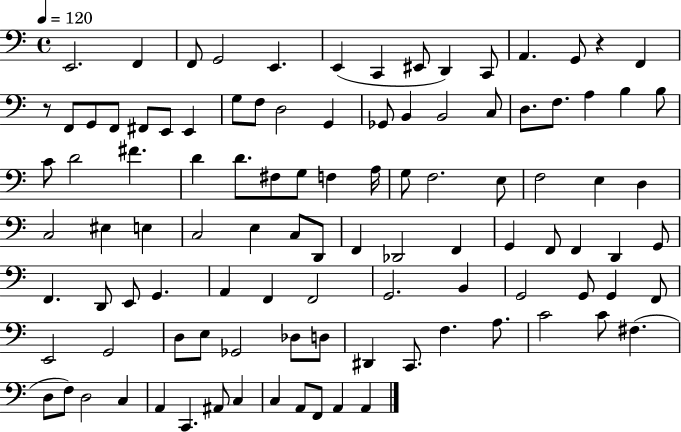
E2/h. F2/q F2/e G2/h E2/q. E2/q C2/q E#2/e D2/q C2/e A2/q. G2/e R/q F2/q R/e F2/e G2/e F2/e F#2/e E2/e E2/q G3/e F3/e D3/h G2/q Gb2/e B2/q B2/h C3/e D3/e. F3/e. A3/q B3/q B3/e C4/e D4/h F#4/q. D4/q D4/e. F#3/e G3/e F3/q A3/s G3/e F3/h. E3/e F3/h E3/q D3/q C3/h E#3/q E3/q C3/h E3/q C3/e D2/e F2/q Db2/h F2/q G2/q F2/e F2/q D2/q G2/e F2/q. D2/e E2/e G2/q. A2/q F2/q F2/h G2/h. B2/q G2/h G2/e G2/q F2/e E2/h G2/h D3/e E3/e Gb2/h Db3/e D3/e D#2/q C2/e. F3/q. A3/e. C4/h C4/e F#3/q. D3/e F3/e D3/h C3/q A2/q C2/q. A#2/e C3/q C3/q A2/e F2/e A2/q A2/q